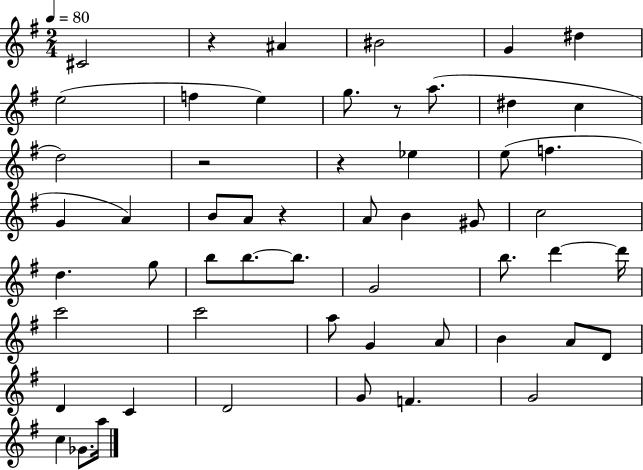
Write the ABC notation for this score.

X:1
T:
M:2/4
L:1/8
Q:1/4=80
K:G
^C4 | z2 ^A2 | ^B4 | G2 ^d2 |
(e4 | =f2 e2) | g3/2 z (a3/2 | ^d2 c2 |
d4) | z4 | z2 _e2 | (e =f3 |
G2 A2) | B A z2 | A B2 ^G | c4 |
d3 g | b b3/2- b3/2 | G4 | b3/2 d'2- d'/2 |
c'4 | c'4 | a G2 A | B2 A D |
D2 C2 | D4 | G =F3 | G4 |
c2 _G3/2 a/2 |]